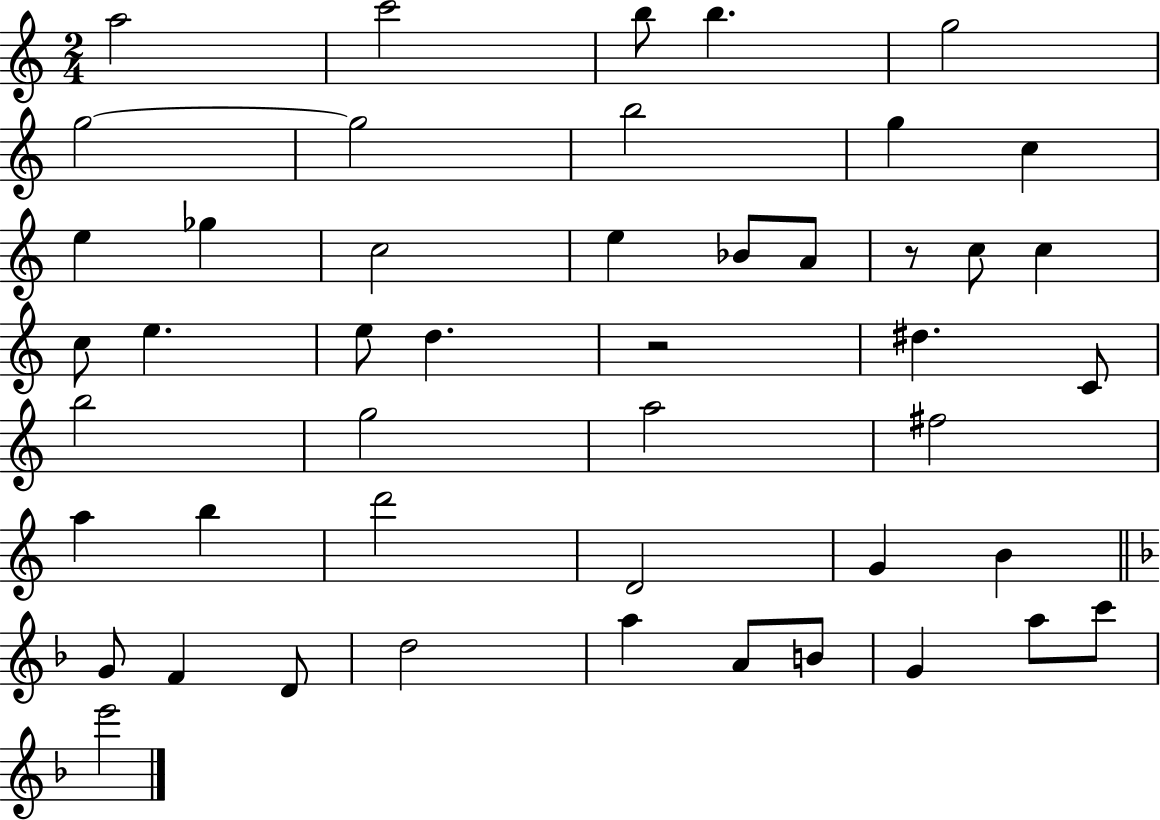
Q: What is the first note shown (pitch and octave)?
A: A5